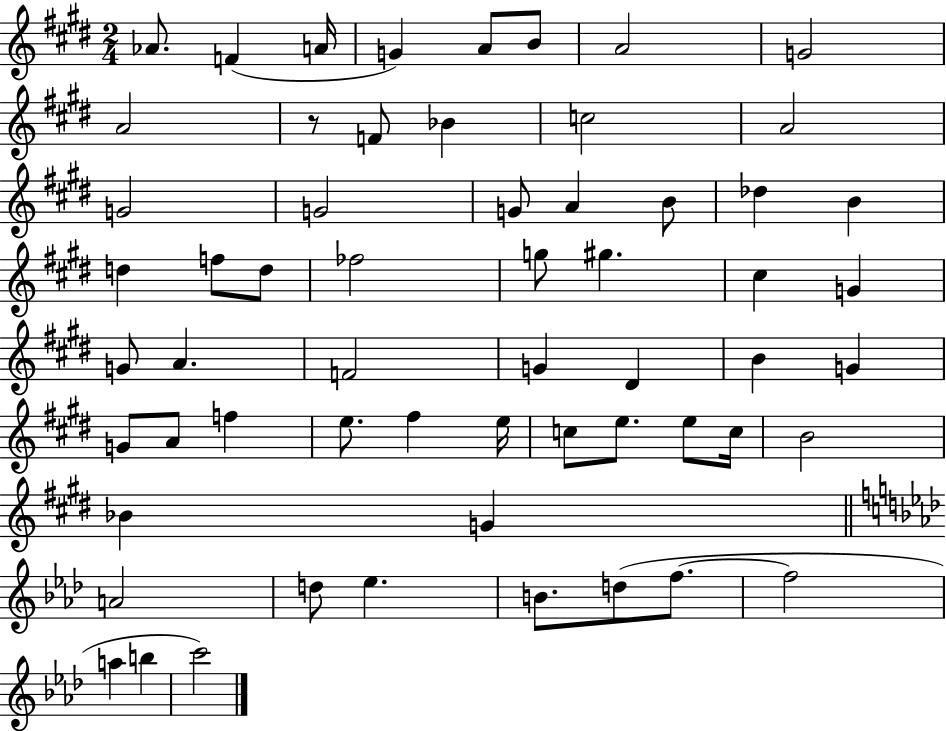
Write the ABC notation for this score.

X:1
T:
M:2/4
L:1/8
K:E
_A3/2 (=F2 =A/2 | =G2) A B | A4 | =G4 |
A4 | z =F _B2 | =c4 | A4 |
=G4 | =G4 | =G A2 B | _d2 B2 |
=d2 =f =d | _f4 | =g ^g3 | c2 =G2 |
=G A3 | =F4 | =G2 D2 | B2 =G2 |
=G A =f2 | e3/2 f2 e/2 | =c e3/2 e =c/2 | B4 |
_B2 =G2 ||
K:Ab
=A4 | =d e3 | =B3/2 (=d f3/2- | f4 |
=a2 =b2 | c'4) |]